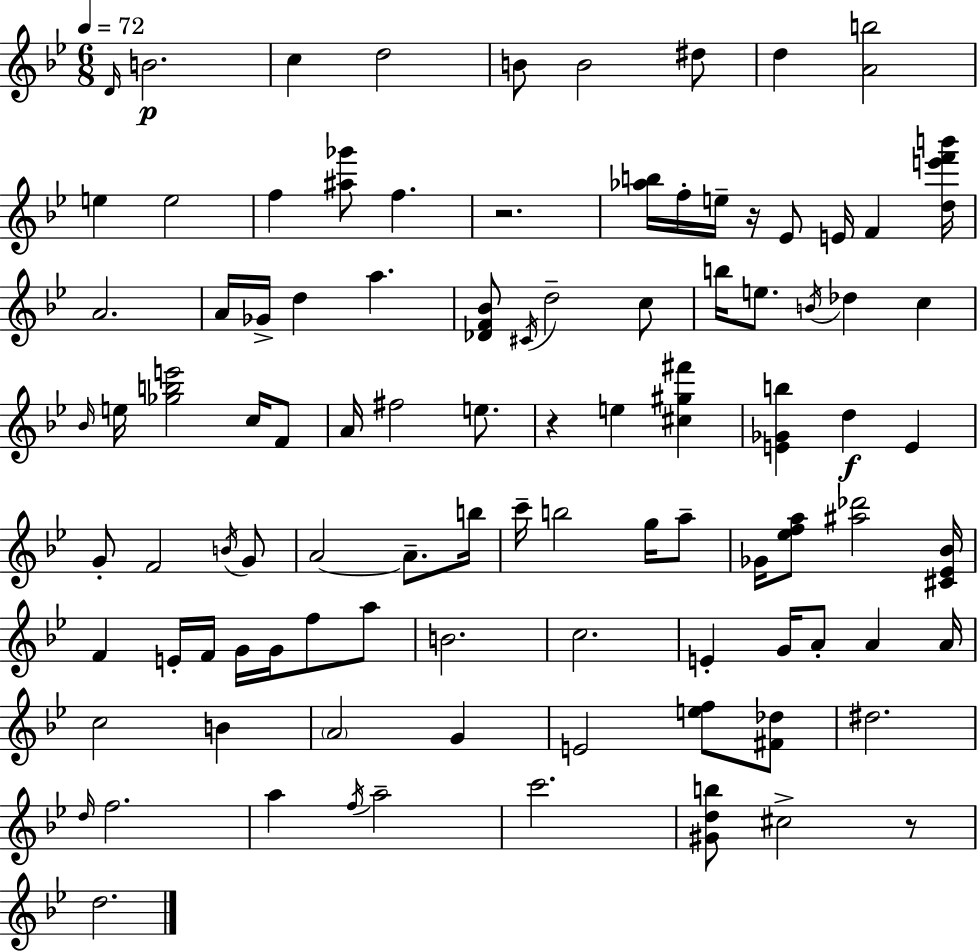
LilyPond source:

{
  \clef treble
  \numericTimeSignature
  \time 6/8
  \key bes \major
  \tempo 4 = 72
  \grace { d'16 }\p b'2. | c''4 d''2 | b'8 b'2 dis''8 | d''4 <a' b''>2 | \break e''4 e''2 | f''4 <ais'' ges'''>8 f''4. | r2. | <aes'' b''>16 f''16-. e''16-- r16 ees'8 e'16 f'4 <d'' e''' f''' b'''>16 | \break a'2. | a'16 ges'16-> d''4 a''4. | <des' f' bes'>8 \acciaccatura { cis'16 } d''2-- c''8 | b''16 e''8. \acciaccatura { b'16 } des''4 c''4 | \break \grace { bes'16 } e''16 <ges'' b'' e'''>2 c''16 f'8 | a'16 fis''2 e''8. | r4 e''4 <cis'' gis'' fis'''>4 | <e' ges' b''>4 d''4\f e'4 | \break g'8-. f'2 \acciaccatura { b'16 } g'8 | a'2~ a'8.-- b''16 | c'''16-- b''2 g''16 a''8-- | ges'16 <ees'' f'' a''>8 <ais'' des'''>2 <cis' ees' bes'>16 | \break f'4 e'16-. f'16 g'16 g'16 f''8 a''8 | b'2. | c''2. | e'4-. g'16 a'8-. a'4 a'16 | \break c''2 b'4 | \parenthesize a'2 g'4 | e'2 <e'' f''>8 <fis' des''>8 | dis''2. | \break \grace { d''16 } f''2. | a''4 \acciaccatura { f''16 } a''2-- | c'''2. | <gis' d'' b''>8 cis''2-> r8 | \break d''2. | \bar "|."
}